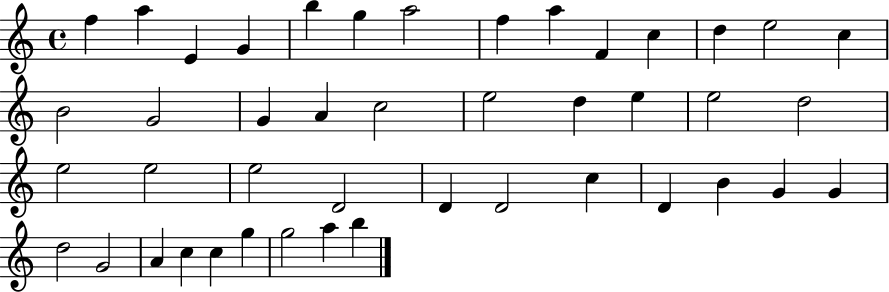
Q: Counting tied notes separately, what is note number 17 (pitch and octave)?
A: G4